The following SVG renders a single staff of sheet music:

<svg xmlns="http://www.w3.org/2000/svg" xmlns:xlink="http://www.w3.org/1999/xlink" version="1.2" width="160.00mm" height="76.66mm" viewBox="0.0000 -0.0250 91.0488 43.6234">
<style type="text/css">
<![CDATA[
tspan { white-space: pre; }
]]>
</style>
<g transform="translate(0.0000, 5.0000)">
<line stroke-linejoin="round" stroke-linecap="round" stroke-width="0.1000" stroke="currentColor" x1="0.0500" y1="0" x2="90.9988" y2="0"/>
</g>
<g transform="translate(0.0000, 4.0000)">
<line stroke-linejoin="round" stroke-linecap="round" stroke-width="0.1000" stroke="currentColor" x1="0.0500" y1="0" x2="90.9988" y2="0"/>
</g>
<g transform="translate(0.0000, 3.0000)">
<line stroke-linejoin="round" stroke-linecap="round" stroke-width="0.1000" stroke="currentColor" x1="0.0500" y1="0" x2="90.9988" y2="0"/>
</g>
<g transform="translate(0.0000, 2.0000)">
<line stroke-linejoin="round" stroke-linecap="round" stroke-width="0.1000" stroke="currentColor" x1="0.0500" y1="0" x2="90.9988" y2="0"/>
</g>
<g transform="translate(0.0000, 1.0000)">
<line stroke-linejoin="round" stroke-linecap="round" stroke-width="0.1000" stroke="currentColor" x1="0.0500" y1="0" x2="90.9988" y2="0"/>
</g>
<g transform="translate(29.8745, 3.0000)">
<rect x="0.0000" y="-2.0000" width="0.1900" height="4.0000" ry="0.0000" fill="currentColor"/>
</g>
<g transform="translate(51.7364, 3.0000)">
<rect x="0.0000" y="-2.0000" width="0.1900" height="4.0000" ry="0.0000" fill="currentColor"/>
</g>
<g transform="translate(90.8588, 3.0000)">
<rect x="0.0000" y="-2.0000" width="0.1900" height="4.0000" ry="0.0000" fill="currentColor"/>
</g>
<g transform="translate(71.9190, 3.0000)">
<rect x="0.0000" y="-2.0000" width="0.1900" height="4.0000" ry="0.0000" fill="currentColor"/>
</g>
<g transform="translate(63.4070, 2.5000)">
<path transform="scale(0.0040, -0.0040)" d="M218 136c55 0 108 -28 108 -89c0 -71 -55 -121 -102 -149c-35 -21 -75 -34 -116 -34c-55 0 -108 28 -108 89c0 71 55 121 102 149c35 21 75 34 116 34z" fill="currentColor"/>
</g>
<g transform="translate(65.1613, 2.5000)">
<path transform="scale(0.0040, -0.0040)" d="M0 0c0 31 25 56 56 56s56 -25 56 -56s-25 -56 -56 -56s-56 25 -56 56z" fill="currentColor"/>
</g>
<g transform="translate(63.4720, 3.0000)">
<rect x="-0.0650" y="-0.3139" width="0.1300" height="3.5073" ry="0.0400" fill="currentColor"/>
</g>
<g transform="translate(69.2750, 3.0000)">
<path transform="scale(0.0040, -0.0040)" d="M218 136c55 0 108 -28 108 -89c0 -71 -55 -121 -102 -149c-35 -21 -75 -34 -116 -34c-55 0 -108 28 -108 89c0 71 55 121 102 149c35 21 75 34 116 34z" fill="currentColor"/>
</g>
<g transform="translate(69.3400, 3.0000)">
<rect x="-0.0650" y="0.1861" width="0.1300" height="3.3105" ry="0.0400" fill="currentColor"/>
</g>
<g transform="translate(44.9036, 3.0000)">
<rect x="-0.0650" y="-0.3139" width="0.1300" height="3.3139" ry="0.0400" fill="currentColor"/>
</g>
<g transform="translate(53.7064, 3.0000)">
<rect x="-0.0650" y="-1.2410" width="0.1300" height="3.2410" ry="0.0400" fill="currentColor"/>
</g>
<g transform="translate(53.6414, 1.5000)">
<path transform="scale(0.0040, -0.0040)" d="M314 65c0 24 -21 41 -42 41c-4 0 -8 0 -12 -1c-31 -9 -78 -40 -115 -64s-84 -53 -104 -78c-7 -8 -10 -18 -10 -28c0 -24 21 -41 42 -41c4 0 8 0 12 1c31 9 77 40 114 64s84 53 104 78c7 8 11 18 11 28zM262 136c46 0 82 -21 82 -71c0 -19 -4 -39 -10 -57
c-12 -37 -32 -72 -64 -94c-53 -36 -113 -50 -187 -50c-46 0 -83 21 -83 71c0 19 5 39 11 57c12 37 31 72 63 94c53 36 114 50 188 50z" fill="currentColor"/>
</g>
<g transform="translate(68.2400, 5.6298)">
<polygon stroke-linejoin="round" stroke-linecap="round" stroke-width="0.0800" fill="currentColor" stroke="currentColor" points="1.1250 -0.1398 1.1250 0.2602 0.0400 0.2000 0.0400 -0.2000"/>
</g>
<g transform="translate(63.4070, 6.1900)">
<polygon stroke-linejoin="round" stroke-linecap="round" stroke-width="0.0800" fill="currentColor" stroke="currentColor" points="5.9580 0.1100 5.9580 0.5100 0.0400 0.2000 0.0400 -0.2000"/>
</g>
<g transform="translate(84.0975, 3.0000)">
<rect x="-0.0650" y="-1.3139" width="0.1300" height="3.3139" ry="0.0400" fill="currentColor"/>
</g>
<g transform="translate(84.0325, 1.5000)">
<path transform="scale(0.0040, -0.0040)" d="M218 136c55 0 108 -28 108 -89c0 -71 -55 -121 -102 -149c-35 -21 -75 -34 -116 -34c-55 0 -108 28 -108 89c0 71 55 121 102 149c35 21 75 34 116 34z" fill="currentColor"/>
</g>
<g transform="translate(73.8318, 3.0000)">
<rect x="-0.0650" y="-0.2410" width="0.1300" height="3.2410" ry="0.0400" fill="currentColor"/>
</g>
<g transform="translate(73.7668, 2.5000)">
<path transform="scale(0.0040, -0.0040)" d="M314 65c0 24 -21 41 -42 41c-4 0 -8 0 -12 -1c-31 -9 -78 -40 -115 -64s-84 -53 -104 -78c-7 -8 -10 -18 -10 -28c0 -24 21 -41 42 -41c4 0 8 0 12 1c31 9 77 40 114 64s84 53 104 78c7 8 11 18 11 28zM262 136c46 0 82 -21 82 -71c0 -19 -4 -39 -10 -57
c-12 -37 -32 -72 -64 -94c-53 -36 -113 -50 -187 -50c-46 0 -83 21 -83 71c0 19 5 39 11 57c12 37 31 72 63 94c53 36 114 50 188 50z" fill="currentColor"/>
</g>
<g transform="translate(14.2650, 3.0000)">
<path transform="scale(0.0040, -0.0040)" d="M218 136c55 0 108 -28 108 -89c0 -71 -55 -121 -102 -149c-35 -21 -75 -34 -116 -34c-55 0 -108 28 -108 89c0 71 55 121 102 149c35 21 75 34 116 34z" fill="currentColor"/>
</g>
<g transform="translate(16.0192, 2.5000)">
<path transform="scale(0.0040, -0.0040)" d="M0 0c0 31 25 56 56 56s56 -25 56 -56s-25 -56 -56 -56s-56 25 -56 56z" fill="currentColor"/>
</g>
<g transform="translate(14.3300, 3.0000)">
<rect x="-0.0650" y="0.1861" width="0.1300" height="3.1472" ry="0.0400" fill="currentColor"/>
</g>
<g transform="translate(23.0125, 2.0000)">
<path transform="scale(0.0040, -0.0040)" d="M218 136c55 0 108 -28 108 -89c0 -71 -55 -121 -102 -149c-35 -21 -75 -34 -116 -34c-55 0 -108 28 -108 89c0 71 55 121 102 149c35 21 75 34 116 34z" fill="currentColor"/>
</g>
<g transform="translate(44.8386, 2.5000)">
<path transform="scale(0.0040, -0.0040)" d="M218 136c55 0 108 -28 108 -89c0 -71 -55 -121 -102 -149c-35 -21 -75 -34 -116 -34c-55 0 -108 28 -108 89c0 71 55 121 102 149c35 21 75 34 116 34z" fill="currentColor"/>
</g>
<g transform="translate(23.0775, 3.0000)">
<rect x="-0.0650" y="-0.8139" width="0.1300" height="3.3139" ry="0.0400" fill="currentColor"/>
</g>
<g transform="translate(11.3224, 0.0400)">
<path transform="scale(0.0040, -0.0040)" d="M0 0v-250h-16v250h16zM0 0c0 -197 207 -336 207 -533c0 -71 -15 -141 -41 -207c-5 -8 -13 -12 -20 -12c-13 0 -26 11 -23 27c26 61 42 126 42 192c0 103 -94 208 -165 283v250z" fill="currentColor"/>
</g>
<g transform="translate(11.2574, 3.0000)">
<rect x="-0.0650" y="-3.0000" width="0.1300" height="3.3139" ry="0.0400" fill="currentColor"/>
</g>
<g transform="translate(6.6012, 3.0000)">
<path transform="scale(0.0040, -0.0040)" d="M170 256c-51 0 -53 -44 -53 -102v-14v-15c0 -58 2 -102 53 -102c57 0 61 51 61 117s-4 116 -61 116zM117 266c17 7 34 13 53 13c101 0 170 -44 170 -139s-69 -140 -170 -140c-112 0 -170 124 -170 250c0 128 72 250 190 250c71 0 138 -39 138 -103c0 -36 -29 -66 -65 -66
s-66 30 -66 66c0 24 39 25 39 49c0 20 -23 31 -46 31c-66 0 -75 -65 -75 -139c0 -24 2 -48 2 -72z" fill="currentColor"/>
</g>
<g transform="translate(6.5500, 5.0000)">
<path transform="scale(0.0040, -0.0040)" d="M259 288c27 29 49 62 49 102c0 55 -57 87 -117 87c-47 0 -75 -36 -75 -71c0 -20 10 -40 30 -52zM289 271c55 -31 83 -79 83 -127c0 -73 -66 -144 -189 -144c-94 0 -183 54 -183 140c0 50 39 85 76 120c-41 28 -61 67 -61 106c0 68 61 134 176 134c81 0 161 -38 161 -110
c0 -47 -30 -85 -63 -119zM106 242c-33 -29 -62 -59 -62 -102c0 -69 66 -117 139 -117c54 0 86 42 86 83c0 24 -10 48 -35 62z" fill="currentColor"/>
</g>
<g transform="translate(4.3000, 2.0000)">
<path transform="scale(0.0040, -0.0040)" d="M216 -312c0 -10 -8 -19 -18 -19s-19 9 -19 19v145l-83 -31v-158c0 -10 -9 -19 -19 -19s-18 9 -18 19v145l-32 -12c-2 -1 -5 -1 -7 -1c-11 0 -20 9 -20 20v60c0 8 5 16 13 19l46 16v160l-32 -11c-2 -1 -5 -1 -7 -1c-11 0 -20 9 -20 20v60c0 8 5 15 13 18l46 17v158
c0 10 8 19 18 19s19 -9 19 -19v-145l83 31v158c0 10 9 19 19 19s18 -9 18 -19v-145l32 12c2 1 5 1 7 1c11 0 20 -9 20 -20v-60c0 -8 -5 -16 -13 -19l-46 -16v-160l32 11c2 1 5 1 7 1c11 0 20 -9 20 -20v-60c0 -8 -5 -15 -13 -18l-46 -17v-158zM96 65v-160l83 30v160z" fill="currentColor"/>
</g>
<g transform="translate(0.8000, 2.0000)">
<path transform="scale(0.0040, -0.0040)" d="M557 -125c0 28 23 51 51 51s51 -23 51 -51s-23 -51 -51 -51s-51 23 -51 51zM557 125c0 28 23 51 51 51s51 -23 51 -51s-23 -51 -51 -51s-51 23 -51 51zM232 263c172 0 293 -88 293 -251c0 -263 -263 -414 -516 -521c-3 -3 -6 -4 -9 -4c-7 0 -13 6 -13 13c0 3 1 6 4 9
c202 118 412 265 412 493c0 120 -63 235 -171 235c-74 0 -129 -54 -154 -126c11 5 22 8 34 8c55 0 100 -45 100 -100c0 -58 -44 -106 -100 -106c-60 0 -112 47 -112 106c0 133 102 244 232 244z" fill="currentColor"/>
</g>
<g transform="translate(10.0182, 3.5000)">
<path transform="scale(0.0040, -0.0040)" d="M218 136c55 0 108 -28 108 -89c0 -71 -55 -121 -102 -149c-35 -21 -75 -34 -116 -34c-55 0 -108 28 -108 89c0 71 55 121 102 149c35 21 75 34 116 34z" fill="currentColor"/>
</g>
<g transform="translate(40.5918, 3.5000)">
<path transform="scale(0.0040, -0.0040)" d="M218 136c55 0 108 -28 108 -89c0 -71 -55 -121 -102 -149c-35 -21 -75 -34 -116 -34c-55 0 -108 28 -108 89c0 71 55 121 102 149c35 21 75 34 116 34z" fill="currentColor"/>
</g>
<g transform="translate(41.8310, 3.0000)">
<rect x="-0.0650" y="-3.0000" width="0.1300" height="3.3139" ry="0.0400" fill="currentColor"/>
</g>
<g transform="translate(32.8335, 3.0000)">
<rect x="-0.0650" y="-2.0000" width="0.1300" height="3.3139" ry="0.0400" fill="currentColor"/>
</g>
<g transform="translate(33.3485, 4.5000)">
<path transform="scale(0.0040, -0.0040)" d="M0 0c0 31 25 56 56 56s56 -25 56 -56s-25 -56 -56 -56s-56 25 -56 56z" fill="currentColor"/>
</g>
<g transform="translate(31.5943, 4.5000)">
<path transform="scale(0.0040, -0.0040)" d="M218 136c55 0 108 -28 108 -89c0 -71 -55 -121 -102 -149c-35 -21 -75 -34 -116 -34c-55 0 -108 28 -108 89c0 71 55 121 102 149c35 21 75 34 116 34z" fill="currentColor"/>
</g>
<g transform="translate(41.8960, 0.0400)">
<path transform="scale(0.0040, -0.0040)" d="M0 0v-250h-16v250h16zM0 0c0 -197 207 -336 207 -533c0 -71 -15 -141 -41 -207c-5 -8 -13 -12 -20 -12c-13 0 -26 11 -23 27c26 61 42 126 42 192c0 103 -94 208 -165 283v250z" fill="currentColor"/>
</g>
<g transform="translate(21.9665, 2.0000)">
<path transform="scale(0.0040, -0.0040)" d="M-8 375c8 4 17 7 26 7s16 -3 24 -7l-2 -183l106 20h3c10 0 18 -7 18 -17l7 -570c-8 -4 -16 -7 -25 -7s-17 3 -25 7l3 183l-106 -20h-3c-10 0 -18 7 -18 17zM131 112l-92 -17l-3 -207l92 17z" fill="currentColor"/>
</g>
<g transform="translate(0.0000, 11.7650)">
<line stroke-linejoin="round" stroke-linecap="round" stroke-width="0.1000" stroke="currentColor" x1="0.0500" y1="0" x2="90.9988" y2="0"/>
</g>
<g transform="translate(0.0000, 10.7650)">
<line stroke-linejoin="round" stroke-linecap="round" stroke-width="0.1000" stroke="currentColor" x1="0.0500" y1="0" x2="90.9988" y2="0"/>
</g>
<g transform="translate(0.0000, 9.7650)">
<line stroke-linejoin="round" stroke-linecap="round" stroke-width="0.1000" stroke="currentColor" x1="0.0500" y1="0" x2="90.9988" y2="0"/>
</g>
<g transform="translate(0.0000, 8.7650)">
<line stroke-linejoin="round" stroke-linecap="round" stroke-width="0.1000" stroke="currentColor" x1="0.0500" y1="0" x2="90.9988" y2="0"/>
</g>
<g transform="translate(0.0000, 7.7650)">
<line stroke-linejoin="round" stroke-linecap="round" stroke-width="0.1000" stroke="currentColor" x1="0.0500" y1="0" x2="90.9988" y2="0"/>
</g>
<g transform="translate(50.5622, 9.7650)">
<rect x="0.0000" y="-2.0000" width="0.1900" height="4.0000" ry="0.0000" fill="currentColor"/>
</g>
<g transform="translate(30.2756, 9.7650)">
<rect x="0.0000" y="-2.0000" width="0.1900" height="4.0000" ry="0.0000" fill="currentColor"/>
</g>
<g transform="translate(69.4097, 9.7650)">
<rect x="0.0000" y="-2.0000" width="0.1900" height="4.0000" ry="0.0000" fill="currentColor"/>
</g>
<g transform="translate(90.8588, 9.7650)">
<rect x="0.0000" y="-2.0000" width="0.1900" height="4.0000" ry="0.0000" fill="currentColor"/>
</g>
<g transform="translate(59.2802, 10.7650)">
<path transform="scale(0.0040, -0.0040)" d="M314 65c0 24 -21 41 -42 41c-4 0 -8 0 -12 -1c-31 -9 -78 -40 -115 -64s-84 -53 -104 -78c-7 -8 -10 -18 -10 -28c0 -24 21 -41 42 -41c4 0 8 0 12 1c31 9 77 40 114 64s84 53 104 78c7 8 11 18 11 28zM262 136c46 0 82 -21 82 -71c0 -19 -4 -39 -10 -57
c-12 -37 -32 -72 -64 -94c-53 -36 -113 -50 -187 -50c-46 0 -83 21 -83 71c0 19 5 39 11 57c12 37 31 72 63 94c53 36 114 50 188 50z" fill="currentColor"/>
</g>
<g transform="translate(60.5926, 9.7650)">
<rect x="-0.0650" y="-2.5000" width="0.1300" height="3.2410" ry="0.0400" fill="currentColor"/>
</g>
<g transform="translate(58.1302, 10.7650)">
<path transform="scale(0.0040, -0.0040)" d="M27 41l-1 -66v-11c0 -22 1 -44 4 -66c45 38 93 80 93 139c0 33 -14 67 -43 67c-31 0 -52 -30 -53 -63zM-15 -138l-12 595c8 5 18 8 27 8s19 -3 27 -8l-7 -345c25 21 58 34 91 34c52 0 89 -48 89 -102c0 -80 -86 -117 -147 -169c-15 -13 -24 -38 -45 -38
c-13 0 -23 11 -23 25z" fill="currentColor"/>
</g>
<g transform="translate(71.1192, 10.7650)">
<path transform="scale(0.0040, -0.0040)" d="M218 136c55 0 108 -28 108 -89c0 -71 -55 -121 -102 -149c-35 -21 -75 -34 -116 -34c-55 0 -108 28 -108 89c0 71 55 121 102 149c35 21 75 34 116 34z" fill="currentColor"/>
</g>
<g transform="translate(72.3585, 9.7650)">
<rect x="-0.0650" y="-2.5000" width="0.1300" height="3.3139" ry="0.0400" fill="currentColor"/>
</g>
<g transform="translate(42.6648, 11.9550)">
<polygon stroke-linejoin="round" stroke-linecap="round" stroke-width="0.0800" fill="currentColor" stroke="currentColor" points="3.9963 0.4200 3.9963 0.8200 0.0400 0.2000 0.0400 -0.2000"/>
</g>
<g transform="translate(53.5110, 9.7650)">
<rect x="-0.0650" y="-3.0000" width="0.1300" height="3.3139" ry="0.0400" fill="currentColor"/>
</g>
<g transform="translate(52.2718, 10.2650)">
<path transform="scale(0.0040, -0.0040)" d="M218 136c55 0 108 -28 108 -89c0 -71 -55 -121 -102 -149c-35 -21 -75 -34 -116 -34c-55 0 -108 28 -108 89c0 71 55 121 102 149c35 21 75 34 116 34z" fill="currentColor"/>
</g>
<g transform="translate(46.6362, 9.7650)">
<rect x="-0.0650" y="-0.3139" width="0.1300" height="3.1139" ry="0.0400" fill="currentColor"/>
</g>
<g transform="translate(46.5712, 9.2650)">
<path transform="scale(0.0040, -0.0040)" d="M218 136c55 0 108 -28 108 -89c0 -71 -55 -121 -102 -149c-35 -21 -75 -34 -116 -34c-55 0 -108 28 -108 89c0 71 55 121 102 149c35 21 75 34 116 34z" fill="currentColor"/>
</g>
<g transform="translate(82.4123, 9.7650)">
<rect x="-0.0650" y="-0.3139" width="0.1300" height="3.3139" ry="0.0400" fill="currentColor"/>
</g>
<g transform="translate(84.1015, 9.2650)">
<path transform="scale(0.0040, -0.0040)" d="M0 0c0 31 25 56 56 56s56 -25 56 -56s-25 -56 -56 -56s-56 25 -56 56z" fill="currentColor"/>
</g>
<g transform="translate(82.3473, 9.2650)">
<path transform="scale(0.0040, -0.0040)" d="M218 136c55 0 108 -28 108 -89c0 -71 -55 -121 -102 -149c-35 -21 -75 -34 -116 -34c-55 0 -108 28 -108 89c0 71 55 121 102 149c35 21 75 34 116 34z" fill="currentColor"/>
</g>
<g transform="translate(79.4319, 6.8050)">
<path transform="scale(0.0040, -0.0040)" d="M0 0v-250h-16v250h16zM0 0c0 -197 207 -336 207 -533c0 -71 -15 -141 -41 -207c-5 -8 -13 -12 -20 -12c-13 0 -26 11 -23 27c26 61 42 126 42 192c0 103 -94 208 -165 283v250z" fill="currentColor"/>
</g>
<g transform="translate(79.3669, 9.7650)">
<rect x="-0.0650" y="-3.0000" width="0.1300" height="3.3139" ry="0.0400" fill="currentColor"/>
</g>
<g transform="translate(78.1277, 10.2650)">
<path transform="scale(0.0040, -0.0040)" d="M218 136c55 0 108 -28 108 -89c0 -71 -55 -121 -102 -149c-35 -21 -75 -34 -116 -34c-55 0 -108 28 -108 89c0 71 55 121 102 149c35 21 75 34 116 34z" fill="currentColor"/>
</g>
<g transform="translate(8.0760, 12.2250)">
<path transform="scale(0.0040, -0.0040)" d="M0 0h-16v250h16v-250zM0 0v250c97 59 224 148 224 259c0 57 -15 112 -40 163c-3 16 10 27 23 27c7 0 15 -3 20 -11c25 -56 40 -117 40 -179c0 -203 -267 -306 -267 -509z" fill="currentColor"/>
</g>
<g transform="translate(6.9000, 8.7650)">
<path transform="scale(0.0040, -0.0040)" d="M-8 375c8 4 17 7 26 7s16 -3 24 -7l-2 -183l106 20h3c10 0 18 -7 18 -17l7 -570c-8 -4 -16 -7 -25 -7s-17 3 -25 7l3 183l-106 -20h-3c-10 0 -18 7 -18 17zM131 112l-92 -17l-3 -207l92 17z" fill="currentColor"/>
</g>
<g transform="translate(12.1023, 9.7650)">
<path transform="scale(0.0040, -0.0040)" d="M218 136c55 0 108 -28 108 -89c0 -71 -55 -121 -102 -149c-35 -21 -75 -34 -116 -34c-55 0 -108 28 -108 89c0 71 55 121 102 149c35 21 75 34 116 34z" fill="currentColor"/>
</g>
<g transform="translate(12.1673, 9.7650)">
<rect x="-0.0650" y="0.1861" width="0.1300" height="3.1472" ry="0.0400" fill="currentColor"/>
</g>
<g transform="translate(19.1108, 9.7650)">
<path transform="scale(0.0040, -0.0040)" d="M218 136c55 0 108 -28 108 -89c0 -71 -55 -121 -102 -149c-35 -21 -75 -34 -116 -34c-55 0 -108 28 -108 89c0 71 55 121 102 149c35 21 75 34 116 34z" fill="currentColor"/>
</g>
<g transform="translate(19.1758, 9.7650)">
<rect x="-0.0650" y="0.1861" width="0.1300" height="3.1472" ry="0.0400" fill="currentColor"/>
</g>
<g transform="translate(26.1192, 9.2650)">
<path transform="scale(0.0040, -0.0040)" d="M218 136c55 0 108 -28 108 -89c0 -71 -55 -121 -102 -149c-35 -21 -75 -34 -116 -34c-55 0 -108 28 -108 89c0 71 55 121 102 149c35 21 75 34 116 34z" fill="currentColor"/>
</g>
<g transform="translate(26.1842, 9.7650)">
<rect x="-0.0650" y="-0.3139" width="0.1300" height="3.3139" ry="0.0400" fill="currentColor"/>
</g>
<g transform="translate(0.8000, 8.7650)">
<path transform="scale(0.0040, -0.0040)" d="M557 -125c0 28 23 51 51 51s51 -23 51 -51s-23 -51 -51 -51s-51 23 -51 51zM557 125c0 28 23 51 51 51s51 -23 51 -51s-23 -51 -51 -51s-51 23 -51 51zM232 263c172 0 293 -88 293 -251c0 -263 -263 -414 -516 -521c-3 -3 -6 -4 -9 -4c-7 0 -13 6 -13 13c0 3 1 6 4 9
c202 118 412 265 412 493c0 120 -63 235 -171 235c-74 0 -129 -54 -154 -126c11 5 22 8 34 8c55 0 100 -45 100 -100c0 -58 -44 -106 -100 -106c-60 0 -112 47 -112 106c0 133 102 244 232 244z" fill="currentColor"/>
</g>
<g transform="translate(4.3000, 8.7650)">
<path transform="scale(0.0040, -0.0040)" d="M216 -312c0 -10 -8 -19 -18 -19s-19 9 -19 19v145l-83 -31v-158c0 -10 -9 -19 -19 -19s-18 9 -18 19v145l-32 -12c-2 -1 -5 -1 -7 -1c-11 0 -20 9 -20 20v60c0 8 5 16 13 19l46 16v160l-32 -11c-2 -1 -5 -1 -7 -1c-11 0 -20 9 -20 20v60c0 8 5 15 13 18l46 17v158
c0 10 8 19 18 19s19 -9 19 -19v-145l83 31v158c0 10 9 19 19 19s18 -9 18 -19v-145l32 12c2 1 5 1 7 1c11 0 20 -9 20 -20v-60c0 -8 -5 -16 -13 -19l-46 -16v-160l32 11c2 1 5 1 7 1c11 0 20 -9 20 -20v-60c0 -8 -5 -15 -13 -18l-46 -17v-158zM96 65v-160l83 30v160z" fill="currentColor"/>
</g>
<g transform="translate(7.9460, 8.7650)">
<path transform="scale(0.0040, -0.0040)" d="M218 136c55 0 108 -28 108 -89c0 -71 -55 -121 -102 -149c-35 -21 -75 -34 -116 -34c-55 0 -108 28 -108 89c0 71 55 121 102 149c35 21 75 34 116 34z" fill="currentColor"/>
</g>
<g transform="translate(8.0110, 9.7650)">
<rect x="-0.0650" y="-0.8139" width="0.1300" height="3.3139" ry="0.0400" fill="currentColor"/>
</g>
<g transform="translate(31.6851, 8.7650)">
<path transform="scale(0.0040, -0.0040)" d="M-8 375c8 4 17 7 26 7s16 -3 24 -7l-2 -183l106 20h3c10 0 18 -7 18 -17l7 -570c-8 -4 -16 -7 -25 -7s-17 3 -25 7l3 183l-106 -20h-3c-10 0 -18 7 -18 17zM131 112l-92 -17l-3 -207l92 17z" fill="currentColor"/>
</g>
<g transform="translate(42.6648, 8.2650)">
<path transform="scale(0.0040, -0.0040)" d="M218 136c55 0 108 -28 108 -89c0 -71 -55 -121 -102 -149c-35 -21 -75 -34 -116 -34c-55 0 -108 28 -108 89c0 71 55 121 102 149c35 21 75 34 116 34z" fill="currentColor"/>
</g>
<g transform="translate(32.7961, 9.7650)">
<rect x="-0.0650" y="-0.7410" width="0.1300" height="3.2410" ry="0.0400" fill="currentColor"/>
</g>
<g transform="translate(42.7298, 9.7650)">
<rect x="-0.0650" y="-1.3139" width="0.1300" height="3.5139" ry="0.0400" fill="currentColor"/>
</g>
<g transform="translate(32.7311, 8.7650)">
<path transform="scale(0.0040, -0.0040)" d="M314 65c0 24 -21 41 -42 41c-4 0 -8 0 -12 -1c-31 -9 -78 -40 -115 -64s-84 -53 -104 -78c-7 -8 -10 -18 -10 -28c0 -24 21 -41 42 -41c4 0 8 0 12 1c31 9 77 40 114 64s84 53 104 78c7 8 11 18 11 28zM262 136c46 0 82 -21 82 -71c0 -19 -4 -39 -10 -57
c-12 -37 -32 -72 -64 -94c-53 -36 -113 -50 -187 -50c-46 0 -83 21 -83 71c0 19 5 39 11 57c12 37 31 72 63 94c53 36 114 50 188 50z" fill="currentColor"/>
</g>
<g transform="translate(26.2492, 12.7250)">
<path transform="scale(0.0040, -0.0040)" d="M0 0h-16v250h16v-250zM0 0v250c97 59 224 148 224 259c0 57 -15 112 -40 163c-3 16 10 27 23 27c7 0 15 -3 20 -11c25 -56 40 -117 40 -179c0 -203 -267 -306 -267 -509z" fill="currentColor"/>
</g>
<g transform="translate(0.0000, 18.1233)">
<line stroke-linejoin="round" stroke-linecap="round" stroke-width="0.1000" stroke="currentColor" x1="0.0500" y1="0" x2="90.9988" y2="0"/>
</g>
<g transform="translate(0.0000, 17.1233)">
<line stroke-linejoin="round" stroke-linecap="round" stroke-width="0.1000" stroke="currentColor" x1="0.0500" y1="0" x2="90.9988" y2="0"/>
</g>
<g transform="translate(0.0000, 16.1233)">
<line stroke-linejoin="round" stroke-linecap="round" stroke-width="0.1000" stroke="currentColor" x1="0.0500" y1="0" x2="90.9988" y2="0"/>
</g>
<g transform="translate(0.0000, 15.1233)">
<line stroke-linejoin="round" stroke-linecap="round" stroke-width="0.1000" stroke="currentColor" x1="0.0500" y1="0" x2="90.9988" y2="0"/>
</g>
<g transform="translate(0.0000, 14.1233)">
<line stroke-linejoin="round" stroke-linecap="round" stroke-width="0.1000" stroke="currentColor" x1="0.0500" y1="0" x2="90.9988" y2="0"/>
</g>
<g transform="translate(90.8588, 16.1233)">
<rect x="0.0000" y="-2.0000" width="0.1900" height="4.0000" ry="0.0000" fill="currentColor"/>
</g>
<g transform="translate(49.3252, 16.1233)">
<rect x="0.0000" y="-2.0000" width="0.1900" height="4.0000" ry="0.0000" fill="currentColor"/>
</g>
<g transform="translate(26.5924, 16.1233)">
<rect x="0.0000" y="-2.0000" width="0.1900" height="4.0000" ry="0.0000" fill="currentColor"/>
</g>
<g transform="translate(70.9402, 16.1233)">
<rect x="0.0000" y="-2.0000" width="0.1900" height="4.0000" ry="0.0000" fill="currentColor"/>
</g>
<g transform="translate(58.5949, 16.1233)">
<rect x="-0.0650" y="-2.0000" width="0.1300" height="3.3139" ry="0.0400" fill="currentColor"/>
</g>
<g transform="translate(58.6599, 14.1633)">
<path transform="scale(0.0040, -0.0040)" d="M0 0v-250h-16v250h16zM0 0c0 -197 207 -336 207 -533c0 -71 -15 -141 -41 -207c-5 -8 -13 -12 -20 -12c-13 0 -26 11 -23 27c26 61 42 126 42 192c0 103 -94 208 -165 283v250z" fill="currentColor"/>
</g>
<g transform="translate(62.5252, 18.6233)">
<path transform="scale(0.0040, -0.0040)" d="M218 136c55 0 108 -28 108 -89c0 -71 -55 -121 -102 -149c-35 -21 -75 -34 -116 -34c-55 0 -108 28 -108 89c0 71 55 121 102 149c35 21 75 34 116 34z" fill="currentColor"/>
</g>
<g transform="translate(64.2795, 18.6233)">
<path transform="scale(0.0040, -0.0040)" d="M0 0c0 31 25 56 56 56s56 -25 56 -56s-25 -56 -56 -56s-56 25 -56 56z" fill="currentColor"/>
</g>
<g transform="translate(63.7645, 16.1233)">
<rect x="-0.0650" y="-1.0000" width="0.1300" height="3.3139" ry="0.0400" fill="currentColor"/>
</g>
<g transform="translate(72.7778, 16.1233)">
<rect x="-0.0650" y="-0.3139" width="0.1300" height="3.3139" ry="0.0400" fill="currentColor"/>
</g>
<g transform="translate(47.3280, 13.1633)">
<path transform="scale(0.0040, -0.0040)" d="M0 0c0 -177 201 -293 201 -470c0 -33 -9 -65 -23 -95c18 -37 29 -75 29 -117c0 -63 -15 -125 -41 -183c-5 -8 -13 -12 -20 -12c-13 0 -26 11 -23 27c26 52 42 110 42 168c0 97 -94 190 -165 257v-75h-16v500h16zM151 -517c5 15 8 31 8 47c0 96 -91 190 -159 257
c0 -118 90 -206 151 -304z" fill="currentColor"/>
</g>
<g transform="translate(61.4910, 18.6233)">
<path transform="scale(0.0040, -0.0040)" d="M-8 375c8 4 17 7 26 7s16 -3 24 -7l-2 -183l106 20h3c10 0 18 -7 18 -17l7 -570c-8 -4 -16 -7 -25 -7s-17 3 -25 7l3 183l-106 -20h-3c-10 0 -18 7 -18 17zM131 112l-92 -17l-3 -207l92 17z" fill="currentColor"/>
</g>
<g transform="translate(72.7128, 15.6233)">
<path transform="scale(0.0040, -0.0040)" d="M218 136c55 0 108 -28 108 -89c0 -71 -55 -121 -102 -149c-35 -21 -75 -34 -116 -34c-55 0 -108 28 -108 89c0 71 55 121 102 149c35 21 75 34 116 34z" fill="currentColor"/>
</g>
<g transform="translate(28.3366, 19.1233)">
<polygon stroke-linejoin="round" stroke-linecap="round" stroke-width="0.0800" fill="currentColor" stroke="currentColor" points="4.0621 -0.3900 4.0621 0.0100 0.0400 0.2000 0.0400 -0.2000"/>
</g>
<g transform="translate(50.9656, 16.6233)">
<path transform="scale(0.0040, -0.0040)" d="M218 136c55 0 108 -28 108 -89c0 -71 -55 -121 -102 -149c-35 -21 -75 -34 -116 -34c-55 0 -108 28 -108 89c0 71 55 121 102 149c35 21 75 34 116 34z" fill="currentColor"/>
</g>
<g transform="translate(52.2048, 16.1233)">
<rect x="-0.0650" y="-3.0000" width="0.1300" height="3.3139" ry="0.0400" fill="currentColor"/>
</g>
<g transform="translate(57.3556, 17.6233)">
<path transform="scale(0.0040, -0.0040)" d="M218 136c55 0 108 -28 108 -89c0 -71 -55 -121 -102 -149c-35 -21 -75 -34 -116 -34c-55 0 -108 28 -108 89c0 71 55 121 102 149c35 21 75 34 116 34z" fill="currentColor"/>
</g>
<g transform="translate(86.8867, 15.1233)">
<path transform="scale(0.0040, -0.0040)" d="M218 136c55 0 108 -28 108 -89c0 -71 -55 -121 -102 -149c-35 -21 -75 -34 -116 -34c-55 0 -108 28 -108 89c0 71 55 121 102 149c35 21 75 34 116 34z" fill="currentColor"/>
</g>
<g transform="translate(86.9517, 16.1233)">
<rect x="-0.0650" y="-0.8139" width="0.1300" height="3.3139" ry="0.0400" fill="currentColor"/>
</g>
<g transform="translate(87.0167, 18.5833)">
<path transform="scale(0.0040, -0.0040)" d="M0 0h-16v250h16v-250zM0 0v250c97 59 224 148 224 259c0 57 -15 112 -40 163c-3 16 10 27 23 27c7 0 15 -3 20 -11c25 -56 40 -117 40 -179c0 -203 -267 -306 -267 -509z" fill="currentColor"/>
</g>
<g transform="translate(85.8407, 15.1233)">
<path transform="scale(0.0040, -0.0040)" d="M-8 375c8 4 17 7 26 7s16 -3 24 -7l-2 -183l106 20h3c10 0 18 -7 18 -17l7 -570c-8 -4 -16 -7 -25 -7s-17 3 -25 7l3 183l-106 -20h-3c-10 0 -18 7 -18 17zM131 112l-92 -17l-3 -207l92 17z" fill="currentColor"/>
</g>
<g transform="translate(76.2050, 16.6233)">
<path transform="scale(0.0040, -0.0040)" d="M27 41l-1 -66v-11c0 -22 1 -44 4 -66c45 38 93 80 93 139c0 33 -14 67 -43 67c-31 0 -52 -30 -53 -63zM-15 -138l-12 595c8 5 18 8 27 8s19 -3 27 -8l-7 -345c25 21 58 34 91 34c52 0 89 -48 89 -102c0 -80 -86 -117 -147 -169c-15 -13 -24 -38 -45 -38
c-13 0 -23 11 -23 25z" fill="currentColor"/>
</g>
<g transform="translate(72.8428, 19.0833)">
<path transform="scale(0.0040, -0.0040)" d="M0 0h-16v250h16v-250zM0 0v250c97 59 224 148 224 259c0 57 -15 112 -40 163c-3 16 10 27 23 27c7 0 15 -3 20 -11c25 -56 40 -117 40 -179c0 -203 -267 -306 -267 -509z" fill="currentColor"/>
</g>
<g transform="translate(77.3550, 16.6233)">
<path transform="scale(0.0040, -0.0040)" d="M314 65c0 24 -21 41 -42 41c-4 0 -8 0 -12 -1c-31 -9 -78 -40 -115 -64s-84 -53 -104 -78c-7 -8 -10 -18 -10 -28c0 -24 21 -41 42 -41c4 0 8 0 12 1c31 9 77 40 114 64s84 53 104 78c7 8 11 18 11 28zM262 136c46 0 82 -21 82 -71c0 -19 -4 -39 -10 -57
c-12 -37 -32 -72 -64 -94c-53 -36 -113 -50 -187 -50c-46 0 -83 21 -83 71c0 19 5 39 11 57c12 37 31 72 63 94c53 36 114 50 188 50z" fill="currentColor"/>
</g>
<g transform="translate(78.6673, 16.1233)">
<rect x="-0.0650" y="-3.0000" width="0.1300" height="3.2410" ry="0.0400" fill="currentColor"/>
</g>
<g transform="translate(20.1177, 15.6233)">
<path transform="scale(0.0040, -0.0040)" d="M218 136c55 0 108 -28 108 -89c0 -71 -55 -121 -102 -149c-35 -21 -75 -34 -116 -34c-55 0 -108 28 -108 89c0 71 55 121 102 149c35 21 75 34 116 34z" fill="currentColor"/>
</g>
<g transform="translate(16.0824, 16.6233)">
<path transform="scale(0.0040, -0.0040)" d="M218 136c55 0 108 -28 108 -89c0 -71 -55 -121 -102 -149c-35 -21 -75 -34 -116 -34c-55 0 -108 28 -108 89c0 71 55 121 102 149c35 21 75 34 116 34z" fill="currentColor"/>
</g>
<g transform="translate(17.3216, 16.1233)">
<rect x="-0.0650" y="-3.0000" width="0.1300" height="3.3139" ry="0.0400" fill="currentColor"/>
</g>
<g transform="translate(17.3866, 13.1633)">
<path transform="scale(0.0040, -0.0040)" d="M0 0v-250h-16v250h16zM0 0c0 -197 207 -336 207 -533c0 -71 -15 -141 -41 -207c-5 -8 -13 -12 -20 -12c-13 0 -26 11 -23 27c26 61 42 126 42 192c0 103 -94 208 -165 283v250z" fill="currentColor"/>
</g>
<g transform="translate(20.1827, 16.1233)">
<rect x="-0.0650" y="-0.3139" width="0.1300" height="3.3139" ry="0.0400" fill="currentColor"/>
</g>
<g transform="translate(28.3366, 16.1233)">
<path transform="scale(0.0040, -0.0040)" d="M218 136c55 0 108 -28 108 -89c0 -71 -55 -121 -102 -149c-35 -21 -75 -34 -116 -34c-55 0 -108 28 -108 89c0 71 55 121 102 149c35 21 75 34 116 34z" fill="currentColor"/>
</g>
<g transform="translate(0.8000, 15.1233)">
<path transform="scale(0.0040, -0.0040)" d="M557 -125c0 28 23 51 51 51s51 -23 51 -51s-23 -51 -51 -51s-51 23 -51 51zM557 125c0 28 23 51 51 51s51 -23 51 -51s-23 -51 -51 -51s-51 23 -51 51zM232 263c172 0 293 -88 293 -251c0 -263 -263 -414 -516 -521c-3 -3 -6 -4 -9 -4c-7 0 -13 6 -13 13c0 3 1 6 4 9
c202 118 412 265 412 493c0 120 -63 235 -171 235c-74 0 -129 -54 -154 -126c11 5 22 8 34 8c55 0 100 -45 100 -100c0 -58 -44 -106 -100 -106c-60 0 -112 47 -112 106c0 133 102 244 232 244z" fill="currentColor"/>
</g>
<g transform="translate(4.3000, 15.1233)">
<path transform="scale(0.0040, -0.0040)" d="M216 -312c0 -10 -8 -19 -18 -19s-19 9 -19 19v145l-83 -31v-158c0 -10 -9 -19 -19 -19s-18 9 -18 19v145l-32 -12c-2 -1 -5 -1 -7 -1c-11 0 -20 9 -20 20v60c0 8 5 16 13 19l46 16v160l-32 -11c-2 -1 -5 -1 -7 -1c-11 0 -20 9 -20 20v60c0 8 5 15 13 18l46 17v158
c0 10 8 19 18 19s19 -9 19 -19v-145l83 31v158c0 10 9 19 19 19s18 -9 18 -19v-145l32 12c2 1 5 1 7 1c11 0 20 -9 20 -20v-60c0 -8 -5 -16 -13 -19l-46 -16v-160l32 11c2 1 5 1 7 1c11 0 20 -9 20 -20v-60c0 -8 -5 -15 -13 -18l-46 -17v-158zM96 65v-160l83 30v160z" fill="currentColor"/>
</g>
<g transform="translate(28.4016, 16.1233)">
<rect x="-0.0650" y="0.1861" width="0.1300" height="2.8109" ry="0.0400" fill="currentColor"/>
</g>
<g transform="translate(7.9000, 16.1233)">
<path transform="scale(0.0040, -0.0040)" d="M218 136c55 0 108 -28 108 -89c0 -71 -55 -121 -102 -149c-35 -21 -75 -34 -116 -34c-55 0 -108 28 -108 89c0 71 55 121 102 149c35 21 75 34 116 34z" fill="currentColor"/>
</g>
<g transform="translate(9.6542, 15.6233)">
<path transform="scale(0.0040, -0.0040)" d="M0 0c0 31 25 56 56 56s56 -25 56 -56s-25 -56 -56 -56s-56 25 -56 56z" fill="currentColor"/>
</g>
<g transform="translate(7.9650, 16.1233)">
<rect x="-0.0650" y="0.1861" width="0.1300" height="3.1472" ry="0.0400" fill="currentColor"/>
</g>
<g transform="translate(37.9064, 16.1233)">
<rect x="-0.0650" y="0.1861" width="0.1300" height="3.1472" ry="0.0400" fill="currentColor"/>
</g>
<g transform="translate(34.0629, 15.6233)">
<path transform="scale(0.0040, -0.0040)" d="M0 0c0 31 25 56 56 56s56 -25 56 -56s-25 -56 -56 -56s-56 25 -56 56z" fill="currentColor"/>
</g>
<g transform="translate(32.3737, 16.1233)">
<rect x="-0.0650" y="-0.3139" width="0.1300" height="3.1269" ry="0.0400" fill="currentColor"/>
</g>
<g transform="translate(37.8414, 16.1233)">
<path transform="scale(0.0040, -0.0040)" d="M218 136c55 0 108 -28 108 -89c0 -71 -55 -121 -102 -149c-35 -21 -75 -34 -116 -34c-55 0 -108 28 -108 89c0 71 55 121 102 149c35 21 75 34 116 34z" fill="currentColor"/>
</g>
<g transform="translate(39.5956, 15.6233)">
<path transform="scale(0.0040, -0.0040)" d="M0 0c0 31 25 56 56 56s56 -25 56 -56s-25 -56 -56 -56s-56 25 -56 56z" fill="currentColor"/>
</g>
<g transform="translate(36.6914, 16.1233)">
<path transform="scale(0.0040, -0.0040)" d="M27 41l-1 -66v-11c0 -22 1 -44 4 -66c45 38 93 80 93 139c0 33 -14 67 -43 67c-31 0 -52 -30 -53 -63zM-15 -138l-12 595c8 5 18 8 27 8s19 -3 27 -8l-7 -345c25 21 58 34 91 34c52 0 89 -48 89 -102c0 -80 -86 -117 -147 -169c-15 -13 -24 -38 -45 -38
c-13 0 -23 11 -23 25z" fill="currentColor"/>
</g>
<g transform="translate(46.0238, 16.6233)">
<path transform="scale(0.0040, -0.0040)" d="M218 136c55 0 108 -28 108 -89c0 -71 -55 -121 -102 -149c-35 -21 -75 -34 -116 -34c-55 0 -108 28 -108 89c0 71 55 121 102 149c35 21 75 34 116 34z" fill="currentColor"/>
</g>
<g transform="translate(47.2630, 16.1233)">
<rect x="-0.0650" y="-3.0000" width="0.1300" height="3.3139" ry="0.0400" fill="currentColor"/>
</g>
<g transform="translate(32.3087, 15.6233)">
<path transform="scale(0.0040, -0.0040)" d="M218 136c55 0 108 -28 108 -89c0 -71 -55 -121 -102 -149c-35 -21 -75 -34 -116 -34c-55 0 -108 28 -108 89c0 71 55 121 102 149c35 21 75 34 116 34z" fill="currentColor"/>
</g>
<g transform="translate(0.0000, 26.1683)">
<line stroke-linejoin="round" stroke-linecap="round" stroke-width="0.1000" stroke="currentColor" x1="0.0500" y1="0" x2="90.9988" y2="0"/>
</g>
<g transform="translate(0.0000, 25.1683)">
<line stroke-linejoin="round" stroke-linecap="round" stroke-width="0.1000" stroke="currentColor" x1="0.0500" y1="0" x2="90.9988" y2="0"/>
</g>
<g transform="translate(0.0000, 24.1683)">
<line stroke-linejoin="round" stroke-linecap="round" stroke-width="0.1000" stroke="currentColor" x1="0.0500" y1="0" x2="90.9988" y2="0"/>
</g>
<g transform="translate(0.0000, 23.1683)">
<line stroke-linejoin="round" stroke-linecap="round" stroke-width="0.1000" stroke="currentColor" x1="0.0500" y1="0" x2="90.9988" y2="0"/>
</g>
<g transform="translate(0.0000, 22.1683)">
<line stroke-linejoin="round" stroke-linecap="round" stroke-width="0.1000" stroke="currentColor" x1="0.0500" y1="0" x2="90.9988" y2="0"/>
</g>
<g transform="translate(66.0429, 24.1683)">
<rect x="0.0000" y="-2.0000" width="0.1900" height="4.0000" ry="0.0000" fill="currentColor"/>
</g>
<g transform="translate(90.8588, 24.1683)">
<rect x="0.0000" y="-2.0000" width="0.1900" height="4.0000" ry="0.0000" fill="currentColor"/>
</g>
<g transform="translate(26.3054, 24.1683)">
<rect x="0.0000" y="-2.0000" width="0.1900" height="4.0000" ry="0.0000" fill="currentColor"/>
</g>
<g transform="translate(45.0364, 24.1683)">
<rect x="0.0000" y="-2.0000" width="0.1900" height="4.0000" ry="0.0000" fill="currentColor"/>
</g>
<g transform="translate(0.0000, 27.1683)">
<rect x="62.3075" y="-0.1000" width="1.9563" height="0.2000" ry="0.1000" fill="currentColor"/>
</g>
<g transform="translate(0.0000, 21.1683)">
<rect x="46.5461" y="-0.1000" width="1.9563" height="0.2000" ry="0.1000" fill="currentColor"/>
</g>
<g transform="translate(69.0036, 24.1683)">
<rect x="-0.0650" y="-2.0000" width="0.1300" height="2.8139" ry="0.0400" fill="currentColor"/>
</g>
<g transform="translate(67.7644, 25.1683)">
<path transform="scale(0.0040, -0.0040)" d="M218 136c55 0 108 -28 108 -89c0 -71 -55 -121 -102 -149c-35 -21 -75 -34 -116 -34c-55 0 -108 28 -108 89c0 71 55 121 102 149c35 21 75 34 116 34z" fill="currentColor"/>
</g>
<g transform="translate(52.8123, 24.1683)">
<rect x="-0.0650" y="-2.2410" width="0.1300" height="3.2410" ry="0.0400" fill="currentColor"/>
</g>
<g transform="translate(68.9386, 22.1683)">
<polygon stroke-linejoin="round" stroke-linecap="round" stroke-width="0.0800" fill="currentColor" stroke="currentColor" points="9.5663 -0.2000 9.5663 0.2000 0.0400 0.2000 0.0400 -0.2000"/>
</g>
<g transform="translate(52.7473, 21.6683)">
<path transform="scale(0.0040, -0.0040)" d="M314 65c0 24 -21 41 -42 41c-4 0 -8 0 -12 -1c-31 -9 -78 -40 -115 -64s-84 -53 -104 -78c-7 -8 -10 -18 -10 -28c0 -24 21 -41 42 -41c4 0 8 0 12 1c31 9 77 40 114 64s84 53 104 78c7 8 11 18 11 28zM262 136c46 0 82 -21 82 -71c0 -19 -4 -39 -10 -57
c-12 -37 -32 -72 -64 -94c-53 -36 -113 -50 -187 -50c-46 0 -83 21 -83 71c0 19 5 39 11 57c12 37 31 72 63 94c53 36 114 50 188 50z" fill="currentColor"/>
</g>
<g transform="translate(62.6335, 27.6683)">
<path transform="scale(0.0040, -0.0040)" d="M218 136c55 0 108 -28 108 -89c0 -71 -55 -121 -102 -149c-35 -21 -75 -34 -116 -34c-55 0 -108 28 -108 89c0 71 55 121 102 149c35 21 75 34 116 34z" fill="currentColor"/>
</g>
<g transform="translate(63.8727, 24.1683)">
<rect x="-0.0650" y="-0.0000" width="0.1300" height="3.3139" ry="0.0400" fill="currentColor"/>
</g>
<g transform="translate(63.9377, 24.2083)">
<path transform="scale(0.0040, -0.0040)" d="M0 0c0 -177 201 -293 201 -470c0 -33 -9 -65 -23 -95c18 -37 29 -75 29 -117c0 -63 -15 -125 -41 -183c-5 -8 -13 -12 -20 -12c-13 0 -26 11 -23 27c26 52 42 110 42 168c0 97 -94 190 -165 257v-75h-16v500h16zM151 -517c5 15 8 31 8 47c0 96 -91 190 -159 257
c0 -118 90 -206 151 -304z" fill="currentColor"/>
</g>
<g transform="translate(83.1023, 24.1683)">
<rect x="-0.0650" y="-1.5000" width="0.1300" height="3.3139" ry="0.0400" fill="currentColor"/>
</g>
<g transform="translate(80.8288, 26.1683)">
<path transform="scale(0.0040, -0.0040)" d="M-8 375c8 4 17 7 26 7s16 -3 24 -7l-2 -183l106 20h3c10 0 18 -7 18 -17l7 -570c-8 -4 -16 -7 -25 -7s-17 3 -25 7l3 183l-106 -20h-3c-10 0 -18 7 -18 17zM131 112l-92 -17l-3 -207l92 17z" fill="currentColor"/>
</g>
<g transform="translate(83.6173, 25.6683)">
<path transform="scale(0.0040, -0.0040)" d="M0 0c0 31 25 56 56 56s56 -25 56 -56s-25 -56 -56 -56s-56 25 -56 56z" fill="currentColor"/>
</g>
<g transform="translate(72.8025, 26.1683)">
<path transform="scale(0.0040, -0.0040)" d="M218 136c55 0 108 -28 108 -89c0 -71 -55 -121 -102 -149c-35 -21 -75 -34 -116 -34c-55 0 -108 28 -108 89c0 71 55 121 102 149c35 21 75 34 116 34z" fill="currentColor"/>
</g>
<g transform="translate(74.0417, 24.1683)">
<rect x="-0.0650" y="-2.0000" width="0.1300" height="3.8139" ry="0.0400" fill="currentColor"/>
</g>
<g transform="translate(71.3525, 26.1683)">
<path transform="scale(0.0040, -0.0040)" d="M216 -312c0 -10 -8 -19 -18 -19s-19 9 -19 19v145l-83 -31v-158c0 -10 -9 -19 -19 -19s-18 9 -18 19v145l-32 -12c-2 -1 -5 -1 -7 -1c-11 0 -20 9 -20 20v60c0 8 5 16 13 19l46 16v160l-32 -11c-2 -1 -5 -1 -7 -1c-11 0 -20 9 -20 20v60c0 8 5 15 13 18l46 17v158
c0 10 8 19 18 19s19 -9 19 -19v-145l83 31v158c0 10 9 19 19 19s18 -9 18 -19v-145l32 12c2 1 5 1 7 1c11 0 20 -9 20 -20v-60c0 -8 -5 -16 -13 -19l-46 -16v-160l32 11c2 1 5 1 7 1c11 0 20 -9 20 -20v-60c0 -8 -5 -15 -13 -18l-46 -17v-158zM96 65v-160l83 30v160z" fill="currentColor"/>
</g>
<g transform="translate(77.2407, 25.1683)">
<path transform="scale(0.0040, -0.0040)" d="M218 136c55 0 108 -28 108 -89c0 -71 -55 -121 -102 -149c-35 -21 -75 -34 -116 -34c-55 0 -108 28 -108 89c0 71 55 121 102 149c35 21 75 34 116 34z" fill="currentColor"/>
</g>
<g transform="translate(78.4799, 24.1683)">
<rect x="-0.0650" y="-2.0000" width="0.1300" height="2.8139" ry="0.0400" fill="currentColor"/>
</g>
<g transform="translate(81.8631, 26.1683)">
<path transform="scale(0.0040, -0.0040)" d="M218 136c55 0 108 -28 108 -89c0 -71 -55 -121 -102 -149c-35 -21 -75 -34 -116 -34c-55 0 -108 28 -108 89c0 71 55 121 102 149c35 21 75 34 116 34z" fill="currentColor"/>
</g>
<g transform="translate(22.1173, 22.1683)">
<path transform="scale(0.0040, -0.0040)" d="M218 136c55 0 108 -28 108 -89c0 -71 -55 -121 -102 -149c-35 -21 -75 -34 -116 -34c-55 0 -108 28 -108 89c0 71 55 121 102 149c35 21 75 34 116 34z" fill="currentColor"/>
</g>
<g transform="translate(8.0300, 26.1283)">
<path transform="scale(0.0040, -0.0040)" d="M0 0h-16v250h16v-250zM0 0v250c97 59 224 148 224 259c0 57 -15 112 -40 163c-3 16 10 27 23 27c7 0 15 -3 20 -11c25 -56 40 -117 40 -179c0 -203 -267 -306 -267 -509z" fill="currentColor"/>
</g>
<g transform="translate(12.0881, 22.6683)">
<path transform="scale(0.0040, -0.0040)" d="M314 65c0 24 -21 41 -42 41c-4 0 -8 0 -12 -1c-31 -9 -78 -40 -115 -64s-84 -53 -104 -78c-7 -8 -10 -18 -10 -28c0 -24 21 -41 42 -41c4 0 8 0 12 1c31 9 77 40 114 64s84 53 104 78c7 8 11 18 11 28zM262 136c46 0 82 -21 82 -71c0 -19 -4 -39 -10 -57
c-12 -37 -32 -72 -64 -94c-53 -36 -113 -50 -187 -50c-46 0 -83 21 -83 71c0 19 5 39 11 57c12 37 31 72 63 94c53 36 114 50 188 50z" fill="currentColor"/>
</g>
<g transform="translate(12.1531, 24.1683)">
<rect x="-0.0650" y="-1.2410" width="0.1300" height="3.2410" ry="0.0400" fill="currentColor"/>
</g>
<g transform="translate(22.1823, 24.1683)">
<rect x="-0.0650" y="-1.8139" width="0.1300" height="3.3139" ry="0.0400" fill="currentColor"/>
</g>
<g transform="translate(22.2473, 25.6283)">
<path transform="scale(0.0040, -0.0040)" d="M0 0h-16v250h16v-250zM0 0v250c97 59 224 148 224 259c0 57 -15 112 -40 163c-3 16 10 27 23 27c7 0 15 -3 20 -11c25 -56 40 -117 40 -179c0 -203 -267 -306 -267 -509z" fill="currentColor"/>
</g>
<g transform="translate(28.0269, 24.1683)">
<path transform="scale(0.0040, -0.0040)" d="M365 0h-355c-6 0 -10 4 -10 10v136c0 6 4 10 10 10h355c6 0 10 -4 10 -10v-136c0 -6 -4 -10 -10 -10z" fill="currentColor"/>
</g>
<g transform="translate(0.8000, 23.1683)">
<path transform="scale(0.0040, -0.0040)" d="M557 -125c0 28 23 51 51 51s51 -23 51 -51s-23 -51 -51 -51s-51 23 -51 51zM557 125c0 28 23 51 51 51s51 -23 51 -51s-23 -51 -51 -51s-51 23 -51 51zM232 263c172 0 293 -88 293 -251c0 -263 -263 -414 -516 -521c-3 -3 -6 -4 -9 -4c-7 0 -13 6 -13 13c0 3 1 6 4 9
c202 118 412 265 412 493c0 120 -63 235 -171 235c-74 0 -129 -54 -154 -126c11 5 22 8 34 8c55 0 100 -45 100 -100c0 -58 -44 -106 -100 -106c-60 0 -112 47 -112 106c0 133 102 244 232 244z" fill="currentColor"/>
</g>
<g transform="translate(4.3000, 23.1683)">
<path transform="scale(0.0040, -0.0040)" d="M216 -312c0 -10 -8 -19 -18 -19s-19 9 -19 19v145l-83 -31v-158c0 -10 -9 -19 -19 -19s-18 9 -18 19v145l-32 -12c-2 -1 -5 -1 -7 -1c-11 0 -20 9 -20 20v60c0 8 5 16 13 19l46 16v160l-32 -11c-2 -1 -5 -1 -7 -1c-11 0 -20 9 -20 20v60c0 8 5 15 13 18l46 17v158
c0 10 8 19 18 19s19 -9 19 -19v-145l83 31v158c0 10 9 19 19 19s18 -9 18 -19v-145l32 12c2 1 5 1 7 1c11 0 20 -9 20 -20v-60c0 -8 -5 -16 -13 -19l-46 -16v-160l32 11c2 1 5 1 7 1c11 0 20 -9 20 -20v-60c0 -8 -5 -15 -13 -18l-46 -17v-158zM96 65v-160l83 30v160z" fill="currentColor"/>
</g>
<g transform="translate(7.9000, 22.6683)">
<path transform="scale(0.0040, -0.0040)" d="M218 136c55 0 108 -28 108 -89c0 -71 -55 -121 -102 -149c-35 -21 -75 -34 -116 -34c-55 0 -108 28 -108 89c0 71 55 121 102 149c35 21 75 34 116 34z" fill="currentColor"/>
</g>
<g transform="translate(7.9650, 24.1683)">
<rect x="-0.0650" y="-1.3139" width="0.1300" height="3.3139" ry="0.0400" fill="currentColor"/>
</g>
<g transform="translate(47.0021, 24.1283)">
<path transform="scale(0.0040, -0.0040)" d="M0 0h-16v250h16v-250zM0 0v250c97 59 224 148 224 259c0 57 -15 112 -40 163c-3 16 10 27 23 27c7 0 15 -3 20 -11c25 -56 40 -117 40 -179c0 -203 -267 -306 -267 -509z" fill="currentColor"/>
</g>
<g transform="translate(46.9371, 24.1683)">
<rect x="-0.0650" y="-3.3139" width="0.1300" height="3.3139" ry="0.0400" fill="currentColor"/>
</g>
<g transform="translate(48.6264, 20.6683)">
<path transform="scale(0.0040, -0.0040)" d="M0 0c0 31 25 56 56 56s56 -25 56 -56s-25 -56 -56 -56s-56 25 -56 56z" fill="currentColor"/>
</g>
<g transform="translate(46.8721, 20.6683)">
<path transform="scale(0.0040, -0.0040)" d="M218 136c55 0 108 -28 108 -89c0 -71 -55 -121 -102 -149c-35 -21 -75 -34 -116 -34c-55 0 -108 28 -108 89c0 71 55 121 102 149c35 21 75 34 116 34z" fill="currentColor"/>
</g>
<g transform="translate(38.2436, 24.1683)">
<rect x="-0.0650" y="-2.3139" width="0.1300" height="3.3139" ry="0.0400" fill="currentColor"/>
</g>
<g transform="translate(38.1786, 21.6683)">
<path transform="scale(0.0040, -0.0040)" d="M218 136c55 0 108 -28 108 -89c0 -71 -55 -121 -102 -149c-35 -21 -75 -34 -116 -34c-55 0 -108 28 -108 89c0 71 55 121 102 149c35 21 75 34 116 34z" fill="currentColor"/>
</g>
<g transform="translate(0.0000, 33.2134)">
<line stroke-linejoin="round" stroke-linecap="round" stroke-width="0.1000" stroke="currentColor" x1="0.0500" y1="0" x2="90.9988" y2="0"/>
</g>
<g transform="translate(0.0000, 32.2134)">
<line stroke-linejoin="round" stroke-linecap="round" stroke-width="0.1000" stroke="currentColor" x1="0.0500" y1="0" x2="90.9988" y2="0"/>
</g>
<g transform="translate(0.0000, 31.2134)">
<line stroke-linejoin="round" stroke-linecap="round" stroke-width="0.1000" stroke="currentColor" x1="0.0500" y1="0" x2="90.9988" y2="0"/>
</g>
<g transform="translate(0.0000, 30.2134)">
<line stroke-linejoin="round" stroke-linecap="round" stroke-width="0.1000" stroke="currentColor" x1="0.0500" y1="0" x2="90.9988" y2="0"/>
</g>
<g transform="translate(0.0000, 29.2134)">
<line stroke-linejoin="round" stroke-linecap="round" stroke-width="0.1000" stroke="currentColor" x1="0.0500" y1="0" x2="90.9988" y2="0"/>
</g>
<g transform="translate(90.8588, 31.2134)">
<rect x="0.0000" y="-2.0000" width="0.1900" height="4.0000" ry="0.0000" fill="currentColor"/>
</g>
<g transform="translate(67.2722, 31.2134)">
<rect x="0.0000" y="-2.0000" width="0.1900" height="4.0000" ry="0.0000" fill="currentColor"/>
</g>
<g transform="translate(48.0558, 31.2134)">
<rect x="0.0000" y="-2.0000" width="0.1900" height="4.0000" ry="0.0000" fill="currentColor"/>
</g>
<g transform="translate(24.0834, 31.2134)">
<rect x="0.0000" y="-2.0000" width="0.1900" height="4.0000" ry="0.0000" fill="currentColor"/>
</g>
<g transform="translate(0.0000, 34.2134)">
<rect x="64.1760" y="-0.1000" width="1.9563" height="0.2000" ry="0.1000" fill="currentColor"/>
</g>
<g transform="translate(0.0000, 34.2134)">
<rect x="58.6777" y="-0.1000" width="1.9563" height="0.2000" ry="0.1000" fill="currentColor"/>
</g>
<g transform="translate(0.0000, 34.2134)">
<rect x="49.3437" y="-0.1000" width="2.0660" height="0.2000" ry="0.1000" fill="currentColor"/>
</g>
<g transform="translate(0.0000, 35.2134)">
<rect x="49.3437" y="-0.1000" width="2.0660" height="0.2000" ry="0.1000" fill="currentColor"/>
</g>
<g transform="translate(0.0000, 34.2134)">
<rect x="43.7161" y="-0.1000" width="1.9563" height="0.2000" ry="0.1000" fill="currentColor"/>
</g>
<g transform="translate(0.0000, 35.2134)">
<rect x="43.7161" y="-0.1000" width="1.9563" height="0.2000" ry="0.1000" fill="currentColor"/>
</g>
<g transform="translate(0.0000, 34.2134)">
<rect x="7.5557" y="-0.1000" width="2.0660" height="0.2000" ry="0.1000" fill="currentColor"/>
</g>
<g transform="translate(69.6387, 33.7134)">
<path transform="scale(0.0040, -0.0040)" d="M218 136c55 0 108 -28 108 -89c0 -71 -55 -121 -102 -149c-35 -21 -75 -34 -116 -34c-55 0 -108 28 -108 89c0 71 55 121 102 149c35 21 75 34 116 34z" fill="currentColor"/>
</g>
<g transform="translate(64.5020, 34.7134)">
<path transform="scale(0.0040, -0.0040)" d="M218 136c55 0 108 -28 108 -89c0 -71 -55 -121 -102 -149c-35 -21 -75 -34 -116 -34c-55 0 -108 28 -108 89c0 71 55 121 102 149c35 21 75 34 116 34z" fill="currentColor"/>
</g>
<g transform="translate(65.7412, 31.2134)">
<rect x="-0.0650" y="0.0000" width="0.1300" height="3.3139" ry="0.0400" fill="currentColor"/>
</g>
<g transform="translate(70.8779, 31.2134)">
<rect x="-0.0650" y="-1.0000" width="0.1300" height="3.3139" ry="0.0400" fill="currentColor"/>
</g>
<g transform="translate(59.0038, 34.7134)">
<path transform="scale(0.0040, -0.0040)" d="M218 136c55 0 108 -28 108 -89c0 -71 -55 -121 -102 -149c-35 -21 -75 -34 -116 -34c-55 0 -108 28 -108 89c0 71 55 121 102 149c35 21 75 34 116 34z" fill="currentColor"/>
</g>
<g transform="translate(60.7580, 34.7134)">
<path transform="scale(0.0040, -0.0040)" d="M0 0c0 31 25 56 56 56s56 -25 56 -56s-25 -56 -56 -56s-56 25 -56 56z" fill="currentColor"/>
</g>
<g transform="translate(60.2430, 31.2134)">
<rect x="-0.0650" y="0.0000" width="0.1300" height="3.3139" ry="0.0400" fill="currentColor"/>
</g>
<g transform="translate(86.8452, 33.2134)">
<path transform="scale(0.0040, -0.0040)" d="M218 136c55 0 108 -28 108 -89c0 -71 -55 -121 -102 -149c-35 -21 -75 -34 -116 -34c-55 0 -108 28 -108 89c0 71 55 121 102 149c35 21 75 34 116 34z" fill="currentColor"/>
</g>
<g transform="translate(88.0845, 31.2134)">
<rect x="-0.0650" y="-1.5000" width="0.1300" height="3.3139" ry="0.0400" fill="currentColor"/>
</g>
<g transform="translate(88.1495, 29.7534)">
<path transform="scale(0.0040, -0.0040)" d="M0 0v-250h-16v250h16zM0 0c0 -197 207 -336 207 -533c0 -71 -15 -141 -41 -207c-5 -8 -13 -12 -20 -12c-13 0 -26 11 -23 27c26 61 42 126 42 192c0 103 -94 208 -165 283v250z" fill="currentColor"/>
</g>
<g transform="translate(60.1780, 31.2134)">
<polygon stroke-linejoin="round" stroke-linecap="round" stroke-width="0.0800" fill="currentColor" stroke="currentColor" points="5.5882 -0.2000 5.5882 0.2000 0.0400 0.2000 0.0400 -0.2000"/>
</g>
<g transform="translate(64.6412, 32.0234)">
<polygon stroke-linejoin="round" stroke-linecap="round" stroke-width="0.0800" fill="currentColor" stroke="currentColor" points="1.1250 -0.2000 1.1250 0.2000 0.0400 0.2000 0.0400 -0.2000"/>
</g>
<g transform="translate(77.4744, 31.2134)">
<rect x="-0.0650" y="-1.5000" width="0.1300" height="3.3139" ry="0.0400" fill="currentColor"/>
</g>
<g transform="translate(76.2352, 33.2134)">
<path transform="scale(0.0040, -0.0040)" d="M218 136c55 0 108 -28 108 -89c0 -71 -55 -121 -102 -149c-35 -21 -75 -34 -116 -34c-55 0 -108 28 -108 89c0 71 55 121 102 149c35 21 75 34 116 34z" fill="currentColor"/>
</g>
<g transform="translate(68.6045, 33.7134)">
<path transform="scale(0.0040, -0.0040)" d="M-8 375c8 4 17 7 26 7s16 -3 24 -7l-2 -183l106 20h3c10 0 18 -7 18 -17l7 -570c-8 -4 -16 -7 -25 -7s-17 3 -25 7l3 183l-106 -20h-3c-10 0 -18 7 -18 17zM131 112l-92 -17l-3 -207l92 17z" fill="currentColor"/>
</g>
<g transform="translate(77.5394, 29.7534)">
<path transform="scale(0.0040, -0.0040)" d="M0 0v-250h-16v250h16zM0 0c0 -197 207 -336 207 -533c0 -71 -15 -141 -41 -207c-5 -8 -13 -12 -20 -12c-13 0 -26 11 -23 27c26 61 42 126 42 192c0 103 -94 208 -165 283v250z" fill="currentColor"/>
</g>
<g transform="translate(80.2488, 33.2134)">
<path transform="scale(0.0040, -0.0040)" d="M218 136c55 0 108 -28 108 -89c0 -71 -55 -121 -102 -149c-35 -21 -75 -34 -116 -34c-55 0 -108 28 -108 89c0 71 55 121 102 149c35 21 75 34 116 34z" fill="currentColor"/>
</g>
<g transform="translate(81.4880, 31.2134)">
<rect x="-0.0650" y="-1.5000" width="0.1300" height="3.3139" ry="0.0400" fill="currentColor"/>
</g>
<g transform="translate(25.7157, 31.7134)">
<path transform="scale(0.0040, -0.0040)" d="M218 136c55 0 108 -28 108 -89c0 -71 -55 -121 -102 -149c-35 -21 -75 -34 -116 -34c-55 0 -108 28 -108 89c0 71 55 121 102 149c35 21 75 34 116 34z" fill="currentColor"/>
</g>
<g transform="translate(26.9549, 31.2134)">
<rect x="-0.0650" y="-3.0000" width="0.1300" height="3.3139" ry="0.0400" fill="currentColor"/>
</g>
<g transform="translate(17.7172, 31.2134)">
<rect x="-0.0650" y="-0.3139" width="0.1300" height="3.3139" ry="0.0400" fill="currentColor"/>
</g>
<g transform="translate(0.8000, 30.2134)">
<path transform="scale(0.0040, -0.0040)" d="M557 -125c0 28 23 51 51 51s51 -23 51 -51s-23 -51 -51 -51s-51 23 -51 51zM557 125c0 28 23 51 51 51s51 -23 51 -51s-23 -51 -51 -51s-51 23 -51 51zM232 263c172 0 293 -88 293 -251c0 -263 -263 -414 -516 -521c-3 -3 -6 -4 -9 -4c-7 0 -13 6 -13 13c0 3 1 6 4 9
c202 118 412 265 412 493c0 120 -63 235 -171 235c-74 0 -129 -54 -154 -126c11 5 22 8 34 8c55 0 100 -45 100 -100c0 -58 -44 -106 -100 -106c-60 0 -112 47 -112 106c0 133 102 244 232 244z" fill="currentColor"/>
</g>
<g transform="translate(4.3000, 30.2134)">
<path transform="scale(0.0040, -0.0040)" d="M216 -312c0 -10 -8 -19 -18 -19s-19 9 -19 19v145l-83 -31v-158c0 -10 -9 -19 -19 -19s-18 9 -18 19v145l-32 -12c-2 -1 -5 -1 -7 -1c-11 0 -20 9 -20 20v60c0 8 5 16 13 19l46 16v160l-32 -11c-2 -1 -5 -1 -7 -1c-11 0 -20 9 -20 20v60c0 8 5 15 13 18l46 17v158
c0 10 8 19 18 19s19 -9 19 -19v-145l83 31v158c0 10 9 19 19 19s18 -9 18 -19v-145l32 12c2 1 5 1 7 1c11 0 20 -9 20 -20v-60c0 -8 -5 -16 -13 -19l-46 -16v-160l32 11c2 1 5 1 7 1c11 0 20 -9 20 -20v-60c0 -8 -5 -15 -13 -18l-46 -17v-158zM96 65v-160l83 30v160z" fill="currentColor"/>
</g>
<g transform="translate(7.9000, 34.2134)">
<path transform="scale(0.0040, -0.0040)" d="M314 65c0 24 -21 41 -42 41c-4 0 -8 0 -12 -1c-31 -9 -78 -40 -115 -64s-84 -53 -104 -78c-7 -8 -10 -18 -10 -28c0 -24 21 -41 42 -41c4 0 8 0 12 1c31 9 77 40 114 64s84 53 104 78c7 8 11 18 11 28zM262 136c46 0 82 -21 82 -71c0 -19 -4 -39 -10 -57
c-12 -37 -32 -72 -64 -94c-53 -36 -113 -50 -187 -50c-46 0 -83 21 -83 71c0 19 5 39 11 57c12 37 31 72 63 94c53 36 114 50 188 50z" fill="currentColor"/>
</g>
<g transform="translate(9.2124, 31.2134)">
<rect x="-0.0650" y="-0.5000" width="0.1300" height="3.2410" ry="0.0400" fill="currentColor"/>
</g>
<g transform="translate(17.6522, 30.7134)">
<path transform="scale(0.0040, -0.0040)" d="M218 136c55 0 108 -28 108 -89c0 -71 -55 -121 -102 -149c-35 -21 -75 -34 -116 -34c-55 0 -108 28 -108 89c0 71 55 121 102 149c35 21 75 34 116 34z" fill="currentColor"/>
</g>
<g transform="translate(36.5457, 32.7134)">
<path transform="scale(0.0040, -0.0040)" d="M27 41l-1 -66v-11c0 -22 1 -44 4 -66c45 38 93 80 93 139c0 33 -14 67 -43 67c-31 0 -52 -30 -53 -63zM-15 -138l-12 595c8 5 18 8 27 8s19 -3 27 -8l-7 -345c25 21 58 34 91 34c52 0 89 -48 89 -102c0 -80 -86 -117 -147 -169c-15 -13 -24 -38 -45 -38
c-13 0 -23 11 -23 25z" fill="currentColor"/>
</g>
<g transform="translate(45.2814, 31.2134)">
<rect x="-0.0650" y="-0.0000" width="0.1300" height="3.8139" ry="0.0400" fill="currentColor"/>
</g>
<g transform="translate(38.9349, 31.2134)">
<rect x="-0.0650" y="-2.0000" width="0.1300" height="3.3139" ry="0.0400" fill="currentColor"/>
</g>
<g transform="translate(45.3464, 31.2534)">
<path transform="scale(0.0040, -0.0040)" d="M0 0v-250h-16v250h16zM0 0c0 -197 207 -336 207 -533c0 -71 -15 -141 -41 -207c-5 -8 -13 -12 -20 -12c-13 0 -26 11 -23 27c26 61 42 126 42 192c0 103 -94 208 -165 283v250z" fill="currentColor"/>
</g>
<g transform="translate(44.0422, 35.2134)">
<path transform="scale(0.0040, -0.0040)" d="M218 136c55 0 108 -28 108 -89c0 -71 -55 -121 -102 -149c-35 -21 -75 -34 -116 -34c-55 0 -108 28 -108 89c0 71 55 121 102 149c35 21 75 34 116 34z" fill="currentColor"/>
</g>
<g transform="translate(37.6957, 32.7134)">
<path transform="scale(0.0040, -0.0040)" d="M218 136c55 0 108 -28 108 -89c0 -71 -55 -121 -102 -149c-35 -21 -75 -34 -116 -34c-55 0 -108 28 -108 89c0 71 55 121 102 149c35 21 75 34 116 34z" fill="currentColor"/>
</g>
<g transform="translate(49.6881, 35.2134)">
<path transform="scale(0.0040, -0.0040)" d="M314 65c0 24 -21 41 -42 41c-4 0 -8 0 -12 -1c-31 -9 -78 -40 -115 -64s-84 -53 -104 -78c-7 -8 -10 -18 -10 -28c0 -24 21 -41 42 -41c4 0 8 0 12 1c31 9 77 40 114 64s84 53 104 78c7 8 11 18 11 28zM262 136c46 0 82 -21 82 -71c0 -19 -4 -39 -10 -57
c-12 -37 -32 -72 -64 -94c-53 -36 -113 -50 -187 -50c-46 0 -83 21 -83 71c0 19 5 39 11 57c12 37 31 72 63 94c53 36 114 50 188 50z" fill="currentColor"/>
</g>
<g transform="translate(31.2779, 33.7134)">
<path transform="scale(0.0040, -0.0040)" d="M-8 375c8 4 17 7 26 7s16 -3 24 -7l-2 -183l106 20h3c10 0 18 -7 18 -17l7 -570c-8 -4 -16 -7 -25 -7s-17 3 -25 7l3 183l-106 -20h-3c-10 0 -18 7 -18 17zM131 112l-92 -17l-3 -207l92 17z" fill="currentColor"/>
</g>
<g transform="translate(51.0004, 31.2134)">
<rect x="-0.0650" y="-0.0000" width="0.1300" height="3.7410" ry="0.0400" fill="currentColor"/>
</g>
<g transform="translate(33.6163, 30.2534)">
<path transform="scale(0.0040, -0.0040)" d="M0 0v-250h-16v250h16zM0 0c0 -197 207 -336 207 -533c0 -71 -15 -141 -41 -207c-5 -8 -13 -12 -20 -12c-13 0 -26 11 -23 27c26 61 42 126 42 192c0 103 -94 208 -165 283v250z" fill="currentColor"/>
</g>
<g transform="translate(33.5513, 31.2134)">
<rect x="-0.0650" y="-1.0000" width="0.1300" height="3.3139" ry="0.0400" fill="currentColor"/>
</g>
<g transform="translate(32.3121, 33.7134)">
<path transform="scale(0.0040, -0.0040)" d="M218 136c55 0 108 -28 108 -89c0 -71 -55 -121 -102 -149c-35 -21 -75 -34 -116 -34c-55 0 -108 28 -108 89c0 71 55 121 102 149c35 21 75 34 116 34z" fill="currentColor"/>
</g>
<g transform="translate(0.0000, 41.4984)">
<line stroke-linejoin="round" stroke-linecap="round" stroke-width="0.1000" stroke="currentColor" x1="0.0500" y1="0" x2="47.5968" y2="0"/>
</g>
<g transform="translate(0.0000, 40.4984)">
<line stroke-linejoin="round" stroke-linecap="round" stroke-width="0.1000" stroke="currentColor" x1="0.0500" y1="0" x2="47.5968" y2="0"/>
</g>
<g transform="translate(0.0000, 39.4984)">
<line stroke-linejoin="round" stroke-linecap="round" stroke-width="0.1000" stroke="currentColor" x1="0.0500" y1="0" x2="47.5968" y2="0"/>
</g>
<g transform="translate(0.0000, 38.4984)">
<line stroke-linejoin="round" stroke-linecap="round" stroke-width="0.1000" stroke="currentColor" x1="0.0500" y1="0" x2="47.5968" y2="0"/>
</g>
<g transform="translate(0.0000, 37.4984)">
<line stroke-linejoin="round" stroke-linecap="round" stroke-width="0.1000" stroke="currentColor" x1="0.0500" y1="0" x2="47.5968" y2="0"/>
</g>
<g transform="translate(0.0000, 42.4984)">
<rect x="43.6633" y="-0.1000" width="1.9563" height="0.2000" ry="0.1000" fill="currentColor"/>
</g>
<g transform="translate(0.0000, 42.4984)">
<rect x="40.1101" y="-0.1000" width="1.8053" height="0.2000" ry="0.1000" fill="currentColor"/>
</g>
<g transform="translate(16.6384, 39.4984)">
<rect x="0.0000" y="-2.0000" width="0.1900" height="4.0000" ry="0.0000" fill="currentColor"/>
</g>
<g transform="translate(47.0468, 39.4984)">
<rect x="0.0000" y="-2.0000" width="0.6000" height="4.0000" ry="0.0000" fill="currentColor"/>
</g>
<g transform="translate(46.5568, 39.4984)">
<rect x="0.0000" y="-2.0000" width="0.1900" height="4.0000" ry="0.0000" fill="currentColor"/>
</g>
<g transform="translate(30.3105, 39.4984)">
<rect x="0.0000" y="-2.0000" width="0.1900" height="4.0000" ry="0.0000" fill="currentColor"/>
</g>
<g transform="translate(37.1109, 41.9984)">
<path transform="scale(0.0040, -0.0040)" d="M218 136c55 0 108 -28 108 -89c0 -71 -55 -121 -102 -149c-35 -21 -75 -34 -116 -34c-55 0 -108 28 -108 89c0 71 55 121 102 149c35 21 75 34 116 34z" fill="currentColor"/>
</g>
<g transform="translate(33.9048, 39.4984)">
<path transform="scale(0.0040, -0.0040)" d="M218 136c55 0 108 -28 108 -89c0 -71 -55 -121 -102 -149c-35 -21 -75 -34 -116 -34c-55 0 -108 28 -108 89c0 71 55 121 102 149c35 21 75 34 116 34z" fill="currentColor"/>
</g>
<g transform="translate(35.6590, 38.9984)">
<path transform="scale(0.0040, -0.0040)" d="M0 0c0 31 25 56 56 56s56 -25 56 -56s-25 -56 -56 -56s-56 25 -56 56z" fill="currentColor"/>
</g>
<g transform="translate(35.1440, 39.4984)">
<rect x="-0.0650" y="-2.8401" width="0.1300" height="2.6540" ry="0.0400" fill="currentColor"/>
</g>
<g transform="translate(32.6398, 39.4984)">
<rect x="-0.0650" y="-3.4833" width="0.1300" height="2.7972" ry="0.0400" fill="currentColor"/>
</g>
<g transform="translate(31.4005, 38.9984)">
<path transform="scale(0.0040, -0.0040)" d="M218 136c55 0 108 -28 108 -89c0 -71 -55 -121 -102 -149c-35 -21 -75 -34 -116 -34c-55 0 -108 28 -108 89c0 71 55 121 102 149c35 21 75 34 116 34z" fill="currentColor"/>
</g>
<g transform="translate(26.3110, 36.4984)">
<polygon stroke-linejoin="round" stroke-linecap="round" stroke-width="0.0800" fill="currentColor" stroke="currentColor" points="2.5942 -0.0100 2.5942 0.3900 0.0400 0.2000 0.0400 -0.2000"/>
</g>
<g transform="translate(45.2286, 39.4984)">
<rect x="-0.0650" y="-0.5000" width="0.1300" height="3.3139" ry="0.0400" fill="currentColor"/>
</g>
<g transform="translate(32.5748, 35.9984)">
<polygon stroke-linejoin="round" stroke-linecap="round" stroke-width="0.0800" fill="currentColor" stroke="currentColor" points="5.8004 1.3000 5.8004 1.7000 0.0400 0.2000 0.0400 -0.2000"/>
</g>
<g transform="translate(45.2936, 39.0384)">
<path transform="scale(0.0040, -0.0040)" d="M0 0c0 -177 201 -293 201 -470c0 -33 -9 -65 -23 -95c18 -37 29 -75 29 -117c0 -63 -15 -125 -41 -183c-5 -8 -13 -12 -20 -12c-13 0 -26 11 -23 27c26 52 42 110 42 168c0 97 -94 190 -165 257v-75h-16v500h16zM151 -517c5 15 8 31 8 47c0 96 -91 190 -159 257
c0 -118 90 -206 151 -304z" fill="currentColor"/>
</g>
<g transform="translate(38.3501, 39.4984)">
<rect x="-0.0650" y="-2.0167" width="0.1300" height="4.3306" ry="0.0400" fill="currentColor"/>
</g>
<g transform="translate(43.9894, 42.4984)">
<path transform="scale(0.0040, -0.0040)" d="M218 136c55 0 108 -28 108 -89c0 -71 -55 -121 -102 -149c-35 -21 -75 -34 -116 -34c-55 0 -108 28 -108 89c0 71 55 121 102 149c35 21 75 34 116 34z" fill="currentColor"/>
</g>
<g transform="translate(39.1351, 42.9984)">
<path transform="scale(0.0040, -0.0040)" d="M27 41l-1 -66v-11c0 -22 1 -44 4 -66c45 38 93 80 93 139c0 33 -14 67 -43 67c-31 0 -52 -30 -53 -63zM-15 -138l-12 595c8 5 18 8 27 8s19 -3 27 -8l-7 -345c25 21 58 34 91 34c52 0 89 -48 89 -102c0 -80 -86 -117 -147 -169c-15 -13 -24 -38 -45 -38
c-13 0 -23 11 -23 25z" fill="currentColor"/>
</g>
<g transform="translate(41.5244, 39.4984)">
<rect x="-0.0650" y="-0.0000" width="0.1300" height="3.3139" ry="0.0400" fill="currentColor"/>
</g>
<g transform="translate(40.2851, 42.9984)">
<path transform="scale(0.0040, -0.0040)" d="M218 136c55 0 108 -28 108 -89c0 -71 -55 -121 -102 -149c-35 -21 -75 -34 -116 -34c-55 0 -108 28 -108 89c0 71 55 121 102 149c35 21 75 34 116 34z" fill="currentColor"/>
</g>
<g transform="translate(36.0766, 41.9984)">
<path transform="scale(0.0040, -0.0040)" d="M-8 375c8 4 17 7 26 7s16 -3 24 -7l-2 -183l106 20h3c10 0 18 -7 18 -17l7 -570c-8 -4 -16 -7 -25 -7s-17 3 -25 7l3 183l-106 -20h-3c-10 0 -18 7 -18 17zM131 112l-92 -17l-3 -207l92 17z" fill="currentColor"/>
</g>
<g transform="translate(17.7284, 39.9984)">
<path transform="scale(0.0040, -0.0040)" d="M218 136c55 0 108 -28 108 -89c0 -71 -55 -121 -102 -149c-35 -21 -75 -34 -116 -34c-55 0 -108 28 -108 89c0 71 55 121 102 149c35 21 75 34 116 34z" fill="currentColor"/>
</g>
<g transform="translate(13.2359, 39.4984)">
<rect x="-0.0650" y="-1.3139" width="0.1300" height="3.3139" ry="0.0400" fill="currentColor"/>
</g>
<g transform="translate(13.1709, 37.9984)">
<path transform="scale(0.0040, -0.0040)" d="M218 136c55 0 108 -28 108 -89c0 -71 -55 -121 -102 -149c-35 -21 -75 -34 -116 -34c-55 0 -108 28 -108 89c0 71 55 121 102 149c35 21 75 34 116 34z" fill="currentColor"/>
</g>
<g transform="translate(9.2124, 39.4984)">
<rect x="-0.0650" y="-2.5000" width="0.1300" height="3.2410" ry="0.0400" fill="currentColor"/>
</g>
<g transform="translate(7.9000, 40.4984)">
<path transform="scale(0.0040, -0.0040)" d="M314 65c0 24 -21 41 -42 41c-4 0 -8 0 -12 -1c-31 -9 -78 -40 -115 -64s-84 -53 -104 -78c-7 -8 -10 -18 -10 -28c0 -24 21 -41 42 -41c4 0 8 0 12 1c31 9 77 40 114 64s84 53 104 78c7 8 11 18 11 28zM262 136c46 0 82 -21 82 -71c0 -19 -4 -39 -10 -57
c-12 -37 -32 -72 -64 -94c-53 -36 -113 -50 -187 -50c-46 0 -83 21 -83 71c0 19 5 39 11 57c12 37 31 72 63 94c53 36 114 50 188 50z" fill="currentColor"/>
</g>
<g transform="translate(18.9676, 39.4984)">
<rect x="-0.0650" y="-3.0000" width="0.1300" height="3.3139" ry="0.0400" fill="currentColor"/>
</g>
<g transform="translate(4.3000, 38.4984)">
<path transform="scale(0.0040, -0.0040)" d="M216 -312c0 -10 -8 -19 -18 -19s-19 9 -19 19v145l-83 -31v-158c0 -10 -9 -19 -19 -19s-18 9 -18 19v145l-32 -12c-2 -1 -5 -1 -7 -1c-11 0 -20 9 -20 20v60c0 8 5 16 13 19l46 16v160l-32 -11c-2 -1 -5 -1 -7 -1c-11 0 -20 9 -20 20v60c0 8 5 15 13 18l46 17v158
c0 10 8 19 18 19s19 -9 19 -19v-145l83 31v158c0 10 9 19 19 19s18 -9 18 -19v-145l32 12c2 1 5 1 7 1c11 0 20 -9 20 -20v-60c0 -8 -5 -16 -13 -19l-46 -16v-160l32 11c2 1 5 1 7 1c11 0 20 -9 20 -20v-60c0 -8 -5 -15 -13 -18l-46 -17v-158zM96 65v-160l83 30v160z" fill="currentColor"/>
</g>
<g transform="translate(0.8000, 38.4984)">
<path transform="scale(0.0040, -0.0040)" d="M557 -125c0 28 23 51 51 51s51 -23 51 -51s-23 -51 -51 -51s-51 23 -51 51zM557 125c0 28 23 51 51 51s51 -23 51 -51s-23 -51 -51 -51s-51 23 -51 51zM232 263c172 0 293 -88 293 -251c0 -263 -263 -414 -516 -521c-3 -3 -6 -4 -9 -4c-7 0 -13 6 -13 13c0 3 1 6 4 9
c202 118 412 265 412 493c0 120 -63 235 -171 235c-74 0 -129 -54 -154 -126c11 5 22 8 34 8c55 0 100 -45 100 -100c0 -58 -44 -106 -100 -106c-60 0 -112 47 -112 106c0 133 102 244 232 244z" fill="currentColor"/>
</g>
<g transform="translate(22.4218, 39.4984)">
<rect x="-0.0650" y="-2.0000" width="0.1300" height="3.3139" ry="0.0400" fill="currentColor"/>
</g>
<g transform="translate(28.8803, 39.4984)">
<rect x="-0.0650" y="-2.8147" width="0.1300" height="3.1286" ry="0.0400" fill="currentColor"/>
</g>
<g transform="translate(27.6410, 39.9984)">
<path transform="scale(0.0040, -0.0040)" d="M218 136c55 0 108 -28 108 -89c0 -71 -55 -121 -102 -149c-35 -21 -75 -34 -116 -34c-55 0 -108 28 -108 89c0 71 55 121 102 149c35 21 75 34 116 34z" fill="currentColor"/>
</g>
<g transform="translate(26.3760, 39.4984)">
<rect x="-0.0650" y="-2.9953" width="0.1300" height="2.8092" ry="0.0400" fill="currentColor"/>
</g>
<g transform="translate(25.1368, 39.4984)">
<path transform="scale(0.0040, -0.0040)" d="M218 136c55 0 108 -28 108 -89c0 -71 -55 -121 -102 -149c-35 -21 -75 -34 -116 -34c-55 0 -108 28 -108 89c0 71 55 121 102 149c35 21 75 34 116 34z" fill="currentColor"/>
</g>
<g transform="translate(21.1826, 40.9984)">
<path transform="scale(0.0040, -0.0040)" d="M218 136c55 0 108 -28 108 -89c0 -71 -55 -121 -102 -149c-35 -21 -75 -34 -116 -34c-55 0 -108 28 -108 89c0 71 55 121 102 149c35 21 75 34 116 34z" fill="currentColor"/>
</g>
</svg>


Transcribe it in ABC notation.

X:1
T:
M:6/8
L:1/8
K:G clef=bass
C, D,3 =F,2 | A,,3 C, E,2 | G,4 E,3/2 D,/2 | E,4 G,2 |
=F, D,2 D,2 E, | =F,4 G, E, | C,2 _B,,4 | B,,2 C, E,3 |
D,3 C, E,2 | D, E,3/2 _D,3 C,/2 | C,2 A,, =F,,3 | E, _C,4 =F, |
G, G,4 A, | z4 B,2 | D3/2 B,4 D,,/2 | B,, ^G,, B,, =G,,3 |
E,,4 E,2 | C,2 =F,, _A,,2 C,, | C,,4 D,,3/2 D,,/2 | =F,,2 G,, G,,2 G,, |
B,,4 G,2 | C,2 A,,2 D, C, | E, D,3/2 =F,, _D,,2 E,,/2 |]